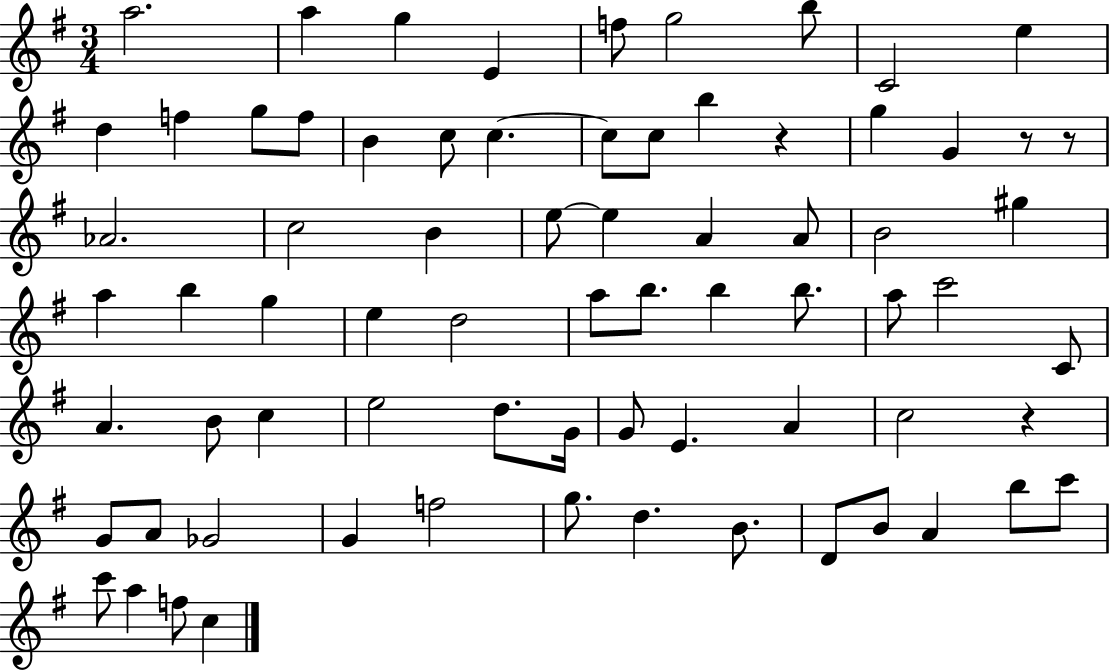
{
  \clef treble
  \numericTimeSignature
  \time 3/4
  \key g \major
  a''2. | a''4 g''4 e'4 | f''8 g''2 b''8 | c'2 e''4 | \break d''4 f''4 g''8 f''8 | b'4 c''8 c''4.~ | c''8 c''8 b''4 r4 | g''4 g'4 r8 r8 | \break aes'2. | c''2 b'4 | e''8~ e''4 a'4 a'8 | b'2 gis''4 | \break a''4 b''4 g''4 | e''4 d''2 | a''8 b''8. b''4 b''8. | a''8 c'''2 c'8 | \break a'4. b'8 c''4 | e''2 d''8. g'16 | g'8 e'4. a'4 | c''2 r4 | \break g'8 a'8 ges'2 | g'4 f''2 | g''8. d''4. b'8. | d'8 b'8 a'4 b''8 c'''8 | \break c'''8 a''4 f''8 c''4 | \bar "|."
}